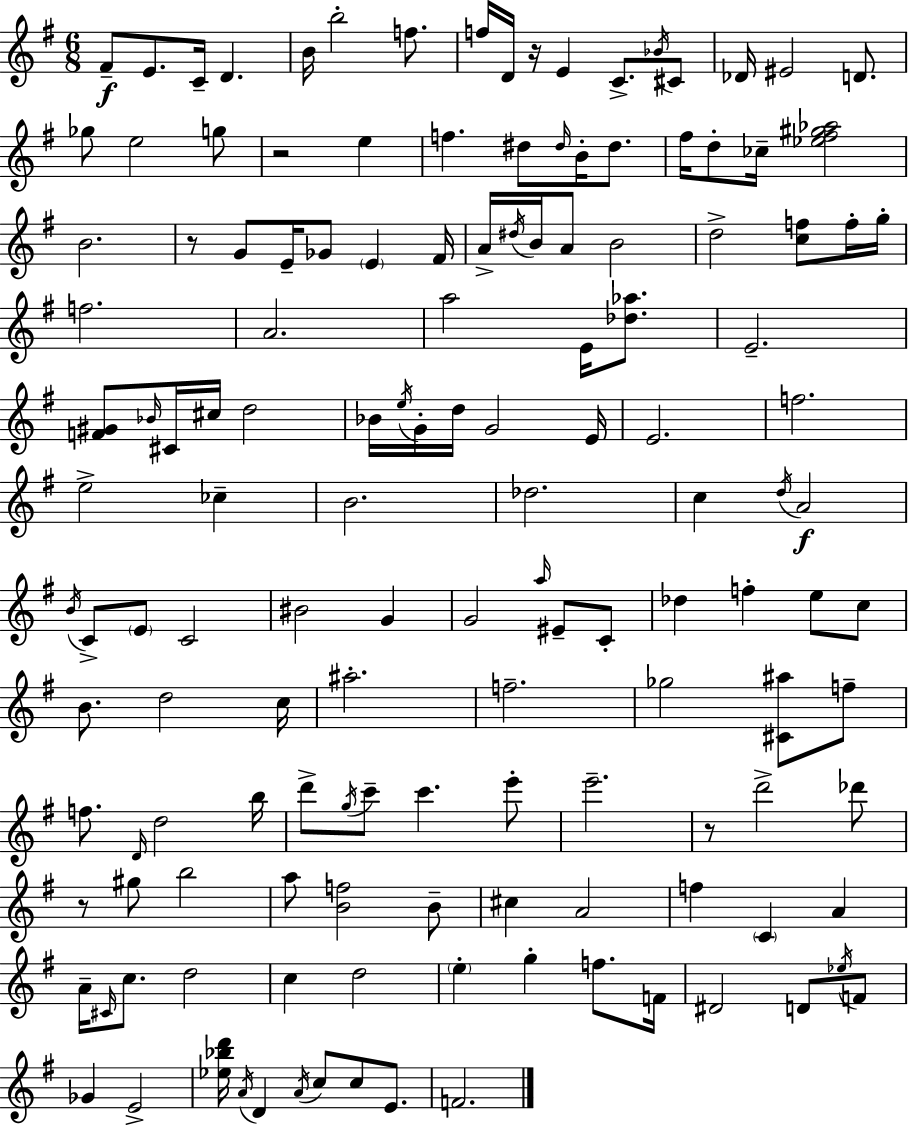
{
  \clef treble
  \numericTimeSignature
  \time 6/8
  \key g \major
  fis'8--\f e'8. c'16-- d'4. | b'16 b''2-. f''8. | f''16 d'16 r16 e'4 c'8.-> \acciaccatura { bes'16 } cis'8 | des'16 eis'2 d'8. | \break ges''8 e''2 g''8 | r2 e''4 | f''4. dis''8 \grace { dis''16 } b'16-. dis''8. | fis''16 d''8-. ces''16-- <ees'' fis'' gis'' aes''>2 | \break b'2. | r8 g'8 e'16-- ges'8 \parenthesize e'4 fis'16 | a'16-> \acciaccatura { dis''16 } b'16 a'8 b'2 | d''2-> <c'' f''>8 f''16-. g''16-. | \break f''2. | a'2. | a''2 e'16 <des'' aes''>8. | e'2.-- | \break <f' gis'>8 \grace { bes'16 } cis'16 cis''16 d''2 | bes'16 \acciaccatura { e''16 } g'16-. d''16 g'2 e'16 | e'2. | f''2. | \break e''2-> ces''4-- | b'2. | des''2. | c''4 \acciaccatura { d''16 }\f a'2 | \break \acciaccatura { b'16 } c'8-> \parenthesize e'8 c'2 | bis'2 g'4 | g'2 \grace { a''16 } eis'8-- c'8-. | des''4 f''4-. e''8 c''8 | \break b'8. d''2 c''16 | ais''2.-. | f''2.-- | ges''2 <cis' ais''>8 f''8-- | \break f''8. \grace { d'16 } d''2 b''16 | d'''8-> \acciaccatura { g''16 } c'''8-- c'''4. e'''8-. | e'''2.-- | r8 d'''2-> des'''8 | \break r8 gis''8 b''2 | a''8 <b' f''>2 b'8-- | cis''4 a'2 | f''4 \parenthesize c'4 a'4 | \break a'16-- \grace { cis'16 } c''8. d''2 | c''4 d''2 | \parenthesize e''4-. g''4-. f''8. f'16 | dis'2 d'8 \acciaccatura { ees''16 } f'8 | \break ges'4 e'2-> | <ees'' bes'' d'''>16 \acciaccatura { a'16 } d'4 \acciaccatura { a'16 } c''8 c''8 e'8. | f'2. | \bar "|."
}